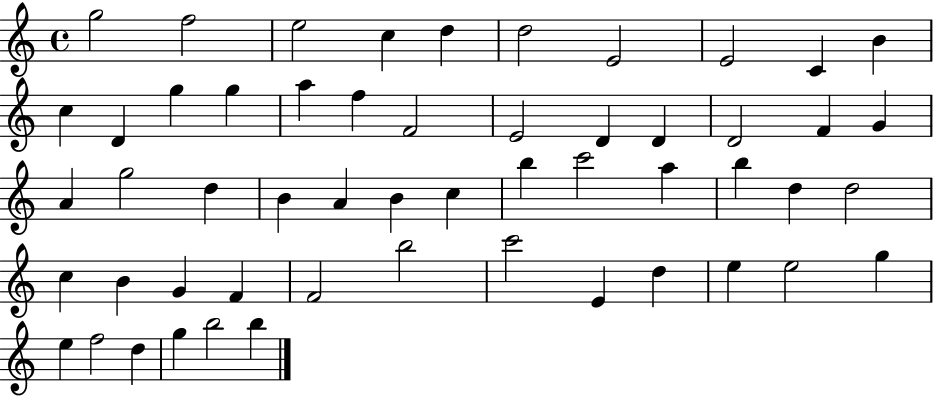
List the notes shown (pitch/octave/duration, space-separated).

G5/h F5/h E5/h C5/q D5/q D5/h E4/h E4/h C4/q B4/q C5/q D4/q G5/q G5/q A5/q F5/q F4/h E4/h D4/q D4/q D4/h F4/q G4/q A4/q G5/h D5/q B4/q A4/q B4/q C5/q B5/q C6/h A5/q B5/q D5/q D5/h C5/q B4/q G4/q F4/q F4/h B5/h C6/h E4/q D5/q E5/q E5/h G5/q E5/q F5/h D5/q G5/q B5/h B5/q